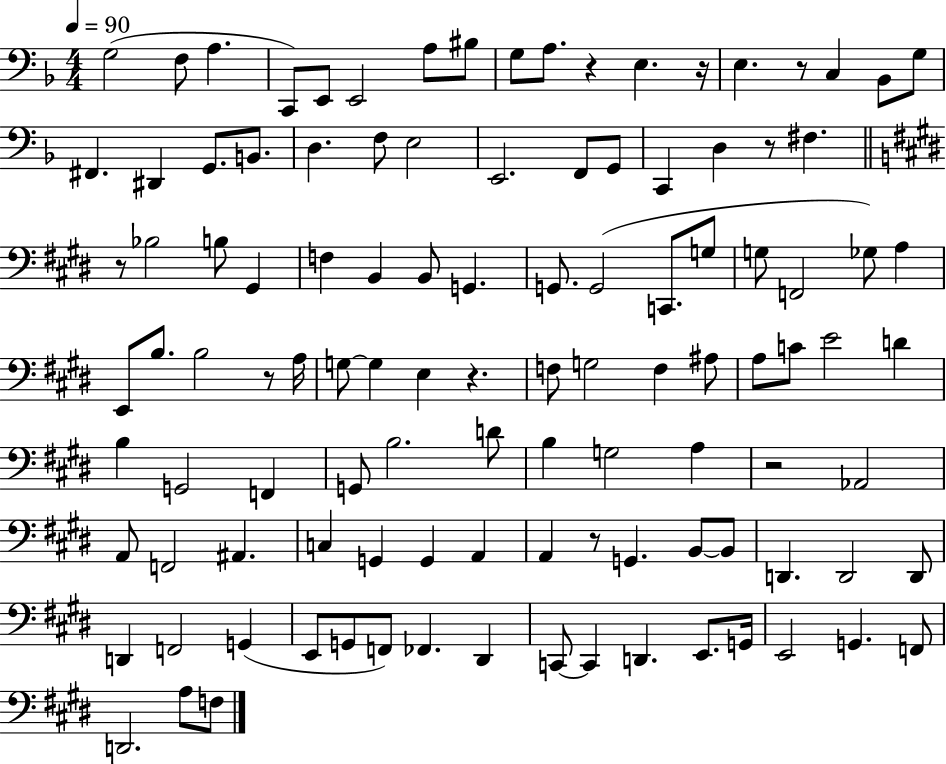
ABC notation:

X:1
T:
M:4/4
L:1/8
Q:1/4=90
K:F clef=bass
(G,4 F, A,3 | C,,) E,, E,,4 A, ^B, | G, A,3/2 z2 E,3 z/2 | E,3 z C,2 B,, G, |
^F,,3 ^D,,2 G,,3/2 =B,,3/2 | D,3 F, E,4 | E,,6 F,, G,, | C,,2 D,2 z ^F,3 ||
K:E clef=bass
z _B,4 =B, G,,2 | =F,2 B,,2 B,, =G,,3 | =G,,3/2 (=G,,4 =C,,3/2 =G, | =G, =F,,4 _G,) A,2 |
E,, B,3/2 B,4 z A,/2 | =G,- =G,2 E,2 z3 | =F, =G,4 =F,2 ^A, | A, =C E4 =D2 |
B,2 =G,,4 =F,,2 | =G,, B,6 =D | B,2 =G,4 A,2 | z4 _A,,4 |
A,, =F,,4 ^A,,3 | =C,2 =G,,2 =G,,2 A,,2 | A,,2 z =G,,3 B,,- B,, | =D,,3 =D,,4 =D,, |
=D,,2 =F,,4 (=G,,2 | E,, =G,, =F,,) _F,,3 D,,2 | =C,,- =C,,2 =D,,3 E,,3/2 =G,,/2 | E,,4 =G,,3 =F,, |
=D,,6 A, =F, |]